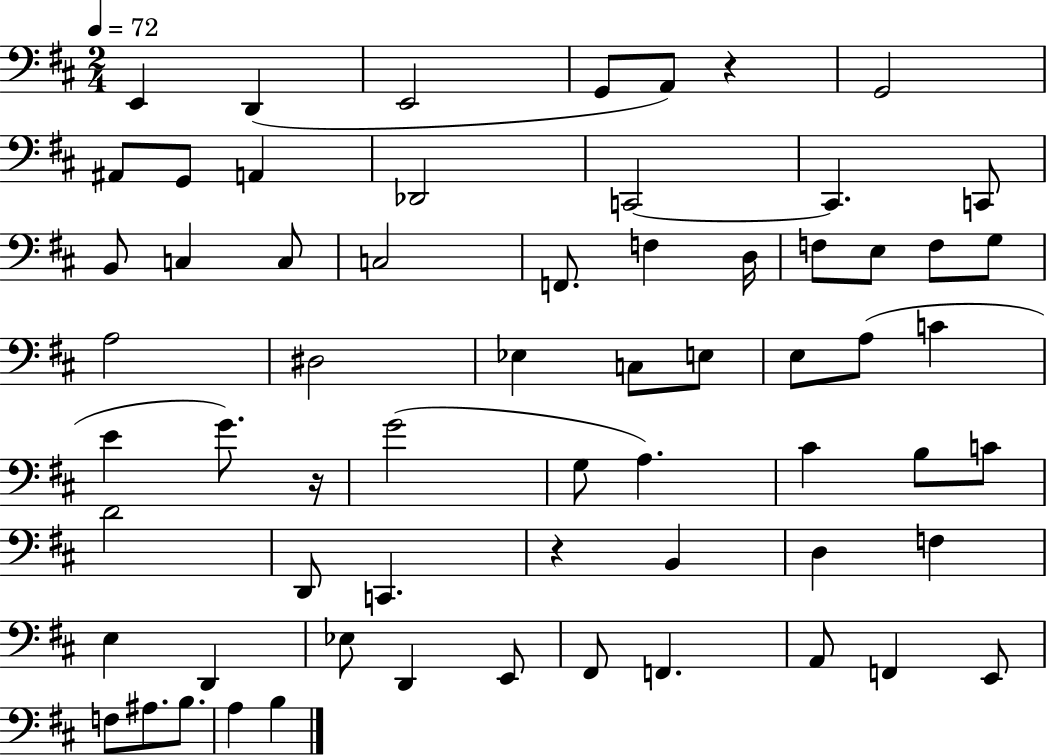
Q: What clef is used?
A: bass